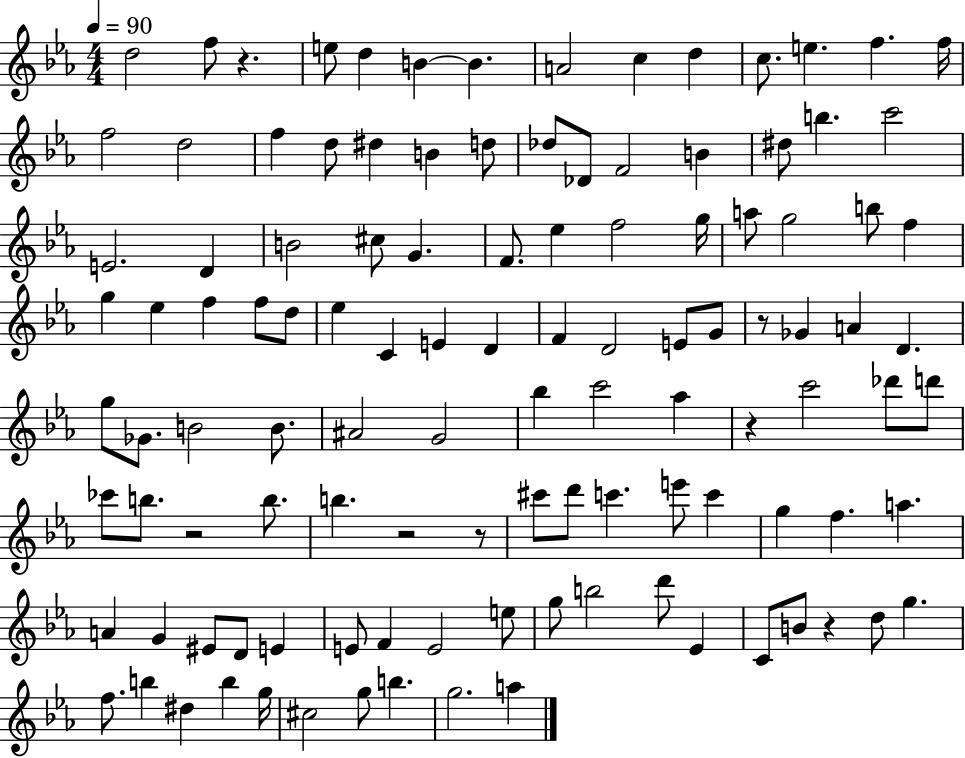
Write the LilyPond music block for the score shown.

{
  \clef treble
  \numericTimeSignature
  \time 4/4
  \key ees \major
  \tempo 4 = 90
  d''2 f''8 r4. | e''8 d''4 b'4~ b'4. | a'2 c''4 d''4 | c''8. e''4. f''4. f''16 | \break f''2 d''2 | f''4 d''8 dis''4 b'4 d''8 | des''8 des'8 f'2 b'4 | dis''8 b''4. c'''2 | \break e'2. d'4 | b'2 cis''8 g'4. | f'8. ees''4 f''2 g''16 | a''8 g''2 b''8 f''4 | \break g''4 ees''4 f''4 f''8 d''8 | ees''4 c'4 e'4 d'4 | f'4 d'2 e'8 g'8 | r8 ges'4 a'4 d'4. | \break g''8 ges'8. b'2 b'8. | ais'2 g'2 | bes''4 c'''2 aes''4 | r4 c'''2 des'''8 d'''8 | \break ces'''8 b''8. r2 b''8. | b''4. r2 r8 | cis'''8 d'''8 c'''4. e'''8 c'''4 | g''4 f''4. a''4. | \break a'4 g'4 eis'8 d'8 e'4 | e'8 f'4 e'2 e''8 | g''8 b''2 d'''8 ees'4 | c'8 b'8 r4 d''8 g''4. | \break f''8. b''4 dis''4 b''4 g''16 | cis''2 g''8 b''4. | g''2. a''4 | \bar "|."
}